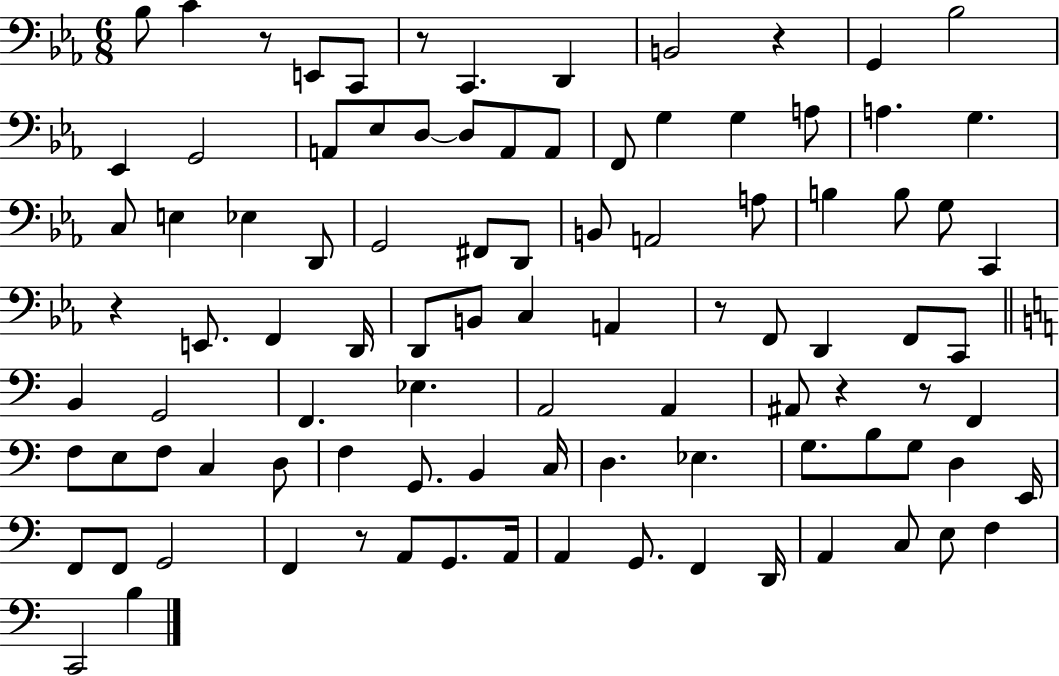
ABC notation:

X:1
T:
M:6/8
L:1/8
K:Eb clef=bass
B, C2 z =E,, C,, | z C,,3 D,,2 | =B,,4 z2 | G,,2 B,4 |
E,,2 G,,4 | =A,, E, D,- D, =A,, =A,, | F,, G,2 G,2 =A, | =A,3 G,3 |
C, =E,2 _E,2 D,, | G,,4 ^F,, D,, | =B,, =A,,4 =A, | =B,2 =B, G, C,,2 |
z2 =E,,3/2 F,,2 D,,/2 | D,, =B,, C,2 =A,,2 | z F,, D,,2 F,, C,, ||
K:C clef=bass
B,,2 G,,4 | F,,3 _E,3 | A,,4 A,,2 | ^A,, z2 z F,,2 |
F, E, F, C,2 D, | F,2 G,,3/2 B,,2 C,/2 | D,3 _E,3 | G,3/2 B, G, D,2 E,,/2 |
F,, F,, G,,4 | F,,2 z A,, G,,3/2 A,,/2 | A,,2 G,,3/2 F,,2 D,,/2 | A,,2 C, E, F,2 |
C,,4 B,2 |]